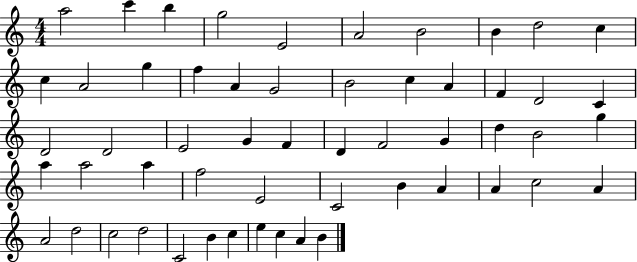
{
  \clef treble
  \numericTimeSignature
  \time 4/4
  \key c \major
  a''2 c'''4 b''4 | g''2 e'2 | a'2 b'2 | b'4 d''2 c''4 | \break c''4 a'2 g''4 | f''4 a'4 g'2 | b'2 c''4 a'4 | f'4 d'2 c'4 | \break d'2 d'2 | e'2 g'4 f'4 | d'4 f'2 g'4 | d''4 b'2 g''4 | \break a''4 a''2 a''4 | f''2 e'2 | c'2 b'4 a'4 | a'4 c''2 a'4 | \break a'2 d''2 | c''2 d''2 | c'2 b'4 c''4 | e''4 c''4 a'4 b'4 | \break \bar "|."
}